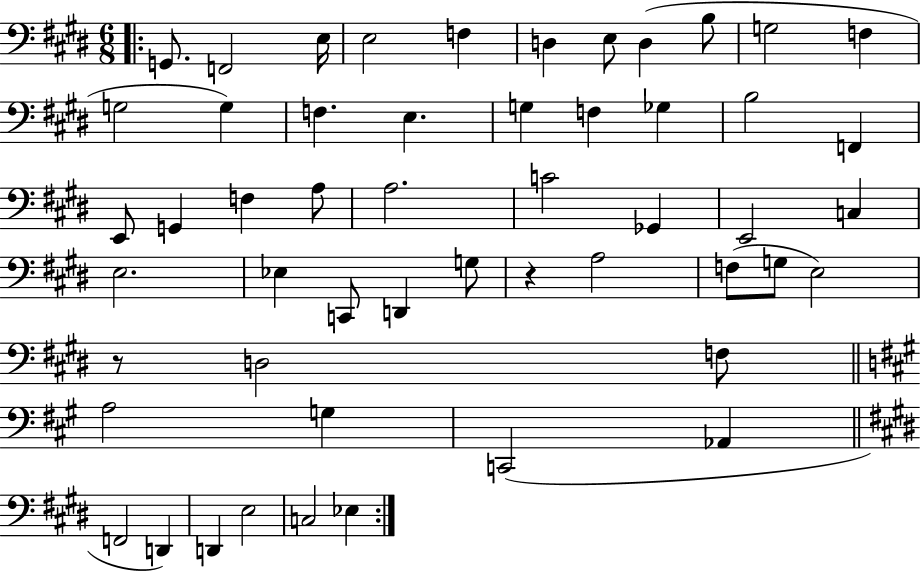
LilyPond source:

{
  \clef bass
  \numericTimeSignature
  \time 6/8
  \key e \major
  \repeat volta 2 { \bar ".|:" g,8. f,2 e16 | e2 f4 | d4 e8 d4( b8 | g2 f4 | \break g2 g4) | f4. e4. | g4 f4 ges4 | b2 f,4 | \break e,8 g,4 f4 a8 | a2. | c'2 ges,4 | e,2 c4 | \break e2. | ees4 c,8 d,4 g8 | r4 a2 | f8( g8 e2) | \break r8 d2 f8 | \bar "||" \break \key a \major a2 g4 | c,2( aes,4 | \bar "||" \break \key e \major f,2 d,4) | d,4 e2 | c2 ees4 | }
}